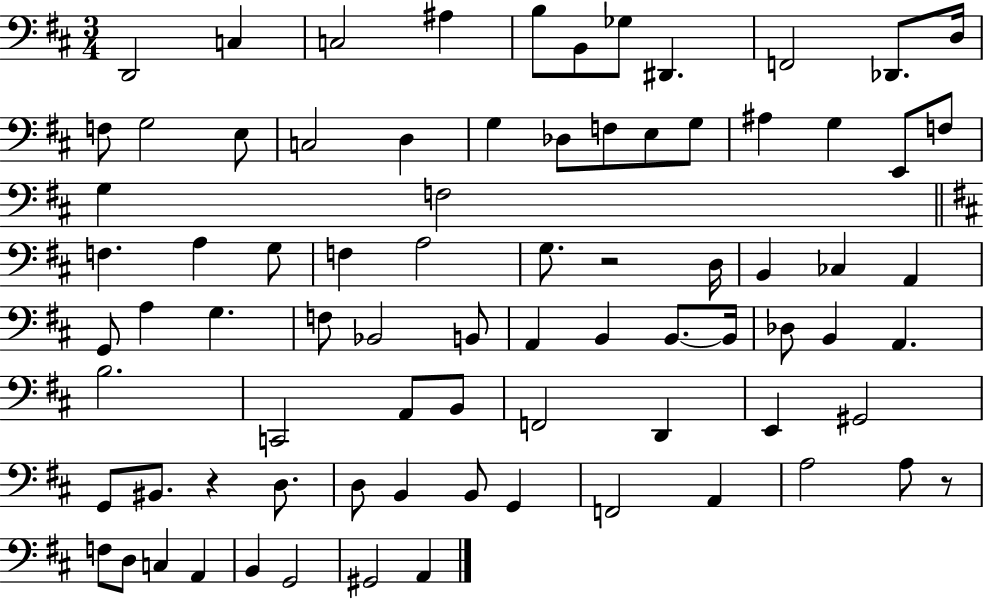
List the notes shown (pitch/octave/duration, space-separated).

D2/h C3/q C3/h A#3/q B3/e B2/e Gb3/e D#2/q. F2/h Db2/e. D3/s F3/e G3/h E3/e C3/h D3/q G3/q Db3/e F3/e E3/e G3/e A#3/q G3/q E2/e F3/e G3/q F3/h F3/q. A3/q G3/e F3/q A3/h G3/e. R/h D3/s B2/q Cb3/q A2/q G2/e A3/q G3/q. F3/e Bb2/h B2/e A2/q B2/q B2/e. B2/s Db3/e B2/q A2/q. B3/h. C2/h A2/e B2/e F2/h D2/q E2/q G#2/h G2/e B#2/e. R/q D3/e. D3/e B2/q B2/e G2/q F2/h A2/q A3/h A3/e R/e F3/e D3/e C3/q A2/q B2/q G2/h G#2/h A2/q